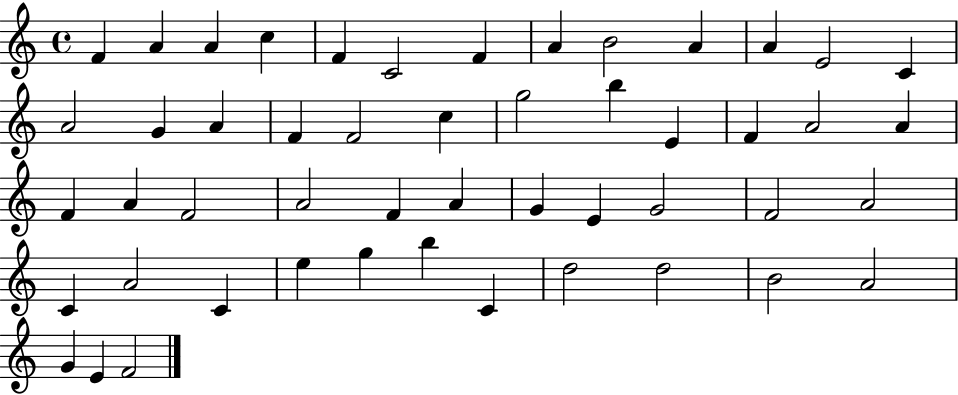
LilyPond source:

{
  \clef treble
  \time 4/4
  \defaultTimeSignature
  \key c \major
  f'4 a'4 a'4 c''4 | f'4 c'2 f'4 | a'4 b'2 a'4 | a'4 e'2 c'4 | \break a'2 g'4 a'4 | f'4 f'2 c''4 | g''2 b''4 e'4 | f'4 a'2 a'4 | \break f'4 a'4 f'2 | a'2 f'4 a'4 | g'4 e'4 g'2 | f'2 a'2 | \break c'4 a'2 c'4 | e''4 g''4 b''4 c'4 | d''2 d''2 | b'2 a'2 | \break g'4 e'4 f'2 | \bar "|."
}